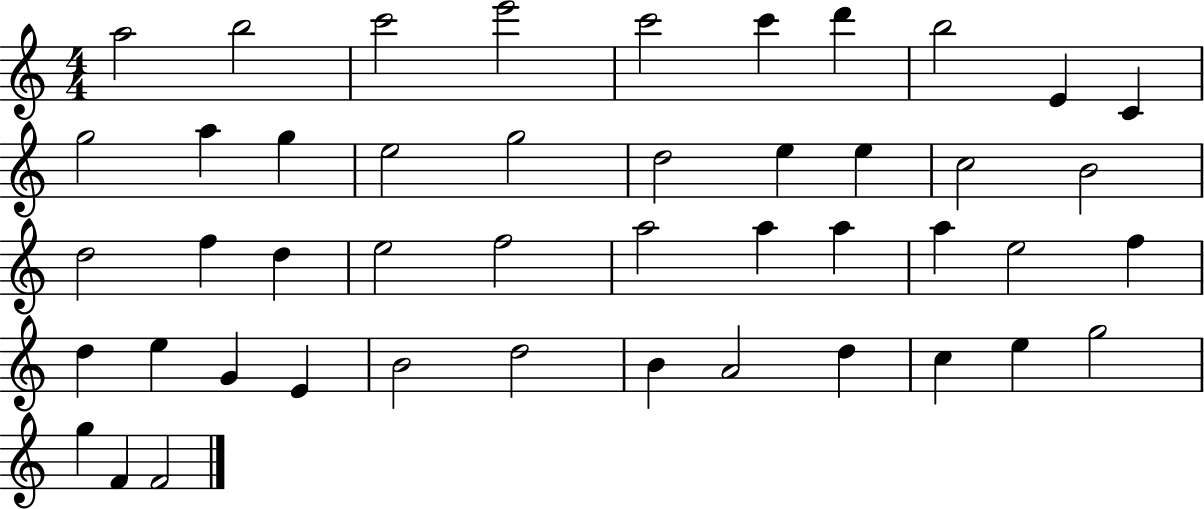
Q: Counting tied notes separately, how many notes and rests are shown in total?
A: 46